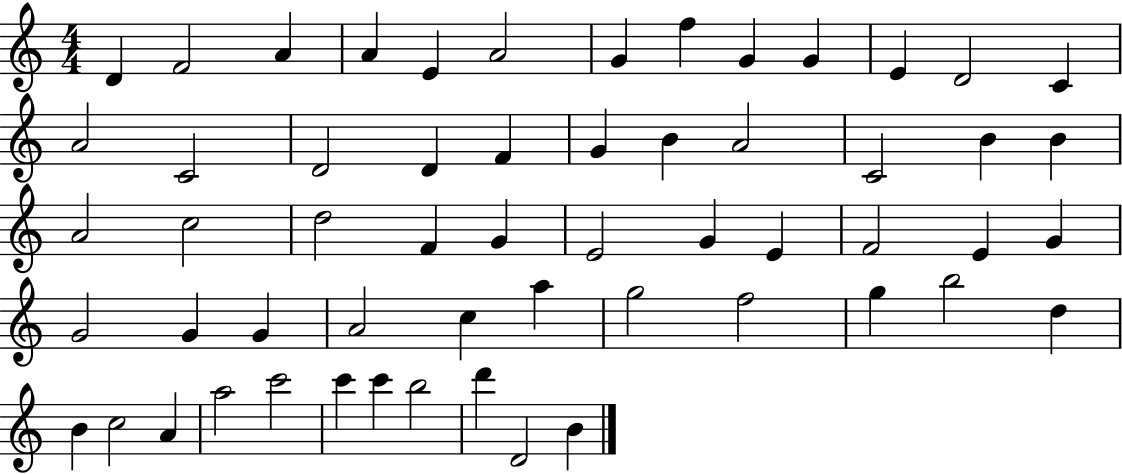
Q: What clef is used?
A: treble